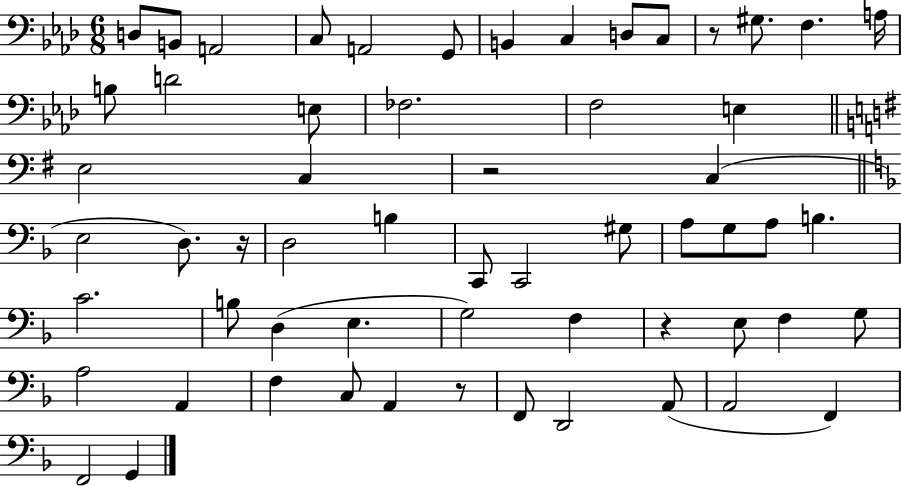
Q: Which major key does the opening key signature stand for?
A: Ab major